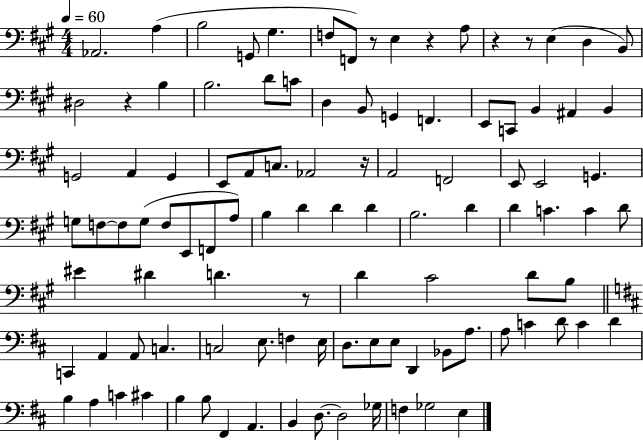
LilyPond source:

{
  \clef bass
  \numericTimeSignature
  \time 4/4
  \key a \major
  \tempo 4 = 60
  aes,2. a4( | b2 g,8 gis4. | f8 f,8) r8 e4 r4 a8 | r4 r8 e4( d4 b,8) | \break dis2 r4 b4 | b2. d'8 c'8 | d4 b,8 g,4 f,4. | e,8 c,8 b,4 ais,4 b,4 | \break g,2 a,4 g,4 | e,8 a,8 c8. aes,2 r16 | a,2 f,2 | e,8 e,2 g,4. | \break g8 f8~ f8 g8( f8 e,8 f,8 a8) | b4 d'4 d'4 d'4 | b2. d'4 | d'4 c'4. c'4 d'8 | \break eis'4 dis'4 d'4. r8 | d'4 cis'2 d'8 b8 | \bar "||" \break \key d \major c,4 a,4 a,8 c4. | c2 e8. f4 e16 | d8. e8 e8 d,4 bes,8 a8. | a8 c'4 d'8 c'4 d'4 | \break b4 a4 c'4 cis'4 | b4 b8 fis,4 a,4. | b,4 d8.~ d2 ges16 | f4 ges2 e4 | \break \bar "|."
}